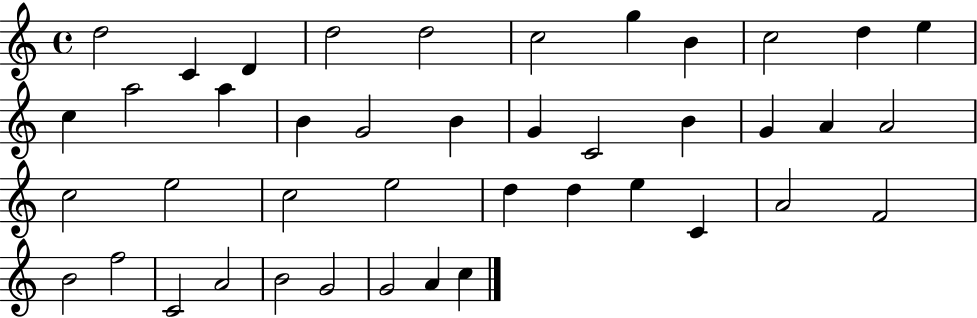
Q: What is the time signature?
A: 4/4